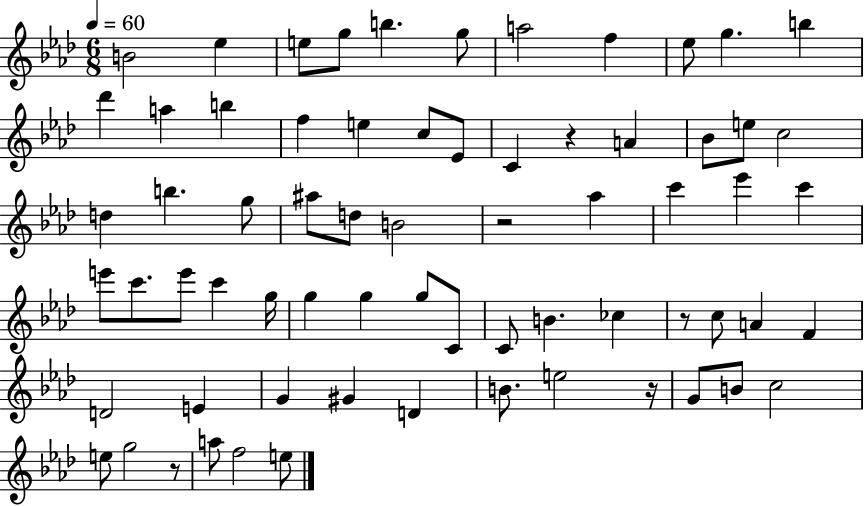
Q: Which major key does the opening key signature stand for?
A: Ab major